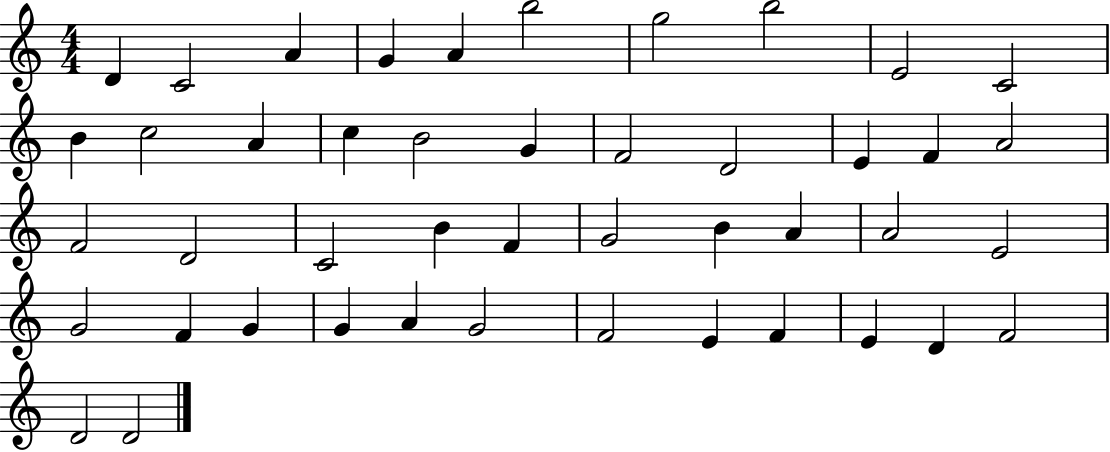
{
  \clef treble
  \numericTimeSignature
  \time 4/4
  \key c \major
  d'4 c'2 a'4 | g'4 a'4 b''2 | g''2 b''2 | e'2 c'2 | \break b'4 c''2 a'4 | c''4 b'2 g'4 | f'2 d'2 | e'4 f'4 a'2 | \break f'2 d'2 | c'2 b'4 f'4 | g'2 b'4 a'4 | a'2 e'2 | \break g'2 f'4 g'4 | g'4 a'4 g'2 | f'2 e'4 f'4 | e'4 d'4 f'2 | \break d'2 d'2 | \bar "|."
}